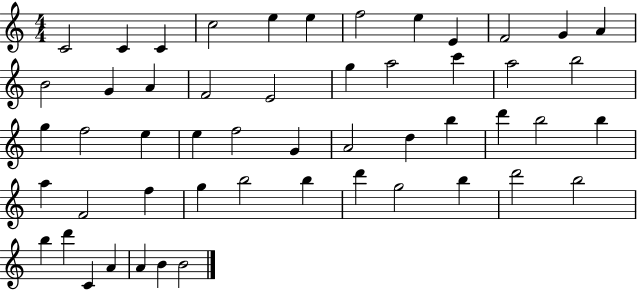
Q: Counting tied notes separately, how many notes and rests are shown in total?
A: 52